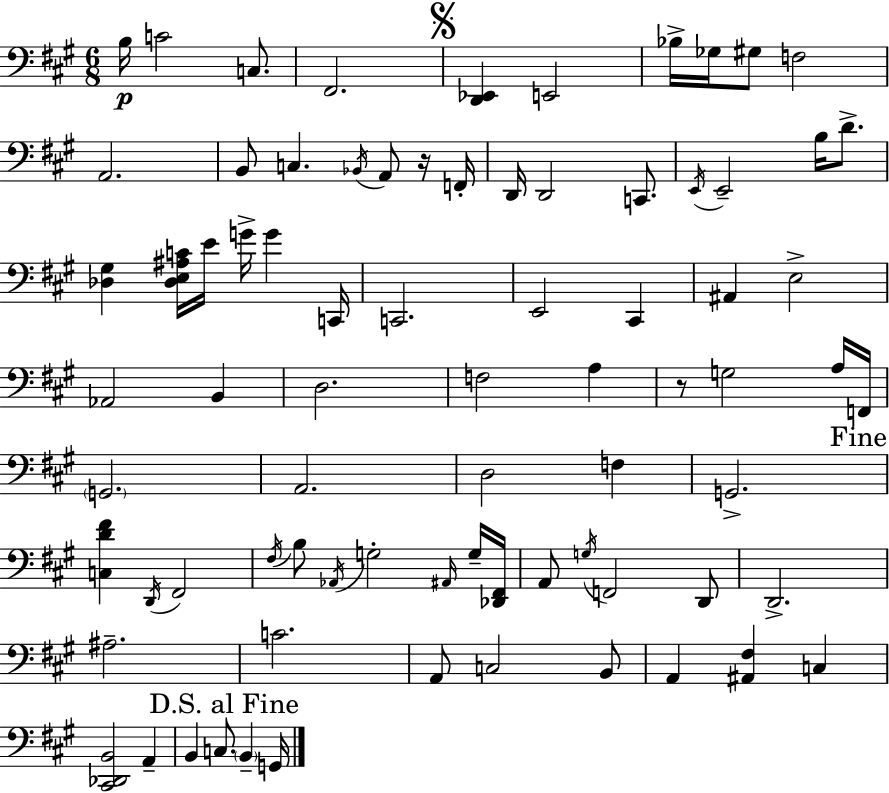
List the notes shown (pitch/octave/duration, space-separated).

B3/s C4/h C3/e. F#2/h. [D2,Eb2]/q E2/h Bb3/s Gb3/s G#3/e F3/h A2/h. B2/e C3/q. {Bb2/s} A2/e R/s F2/s D2/s D2/h C2/e. {E2/s} E2/h B3/s D4/e. [Db3,G#3]/q [Db3,E3,A#3,C4]/s E4/s G4/s G4/q C2/s C2/h. E2/h C#2/q A#2/q E3/h Ab2/h B2/q D3/h. F3/h A3/q R/e G3/h A3/s F2/s G2/h. A2/h. D3/h F3/q G2/h. [C3,D4,F#4]/q {D2/s} F#2/h {F#3/s} B3/e {Ab2/s} G3/h {A#2/s} G3/s [Db2,F#2]/s A2/e {G3/s} F2/h D2/e D2/h. A#3/h. C4/h. A2/e C3/h B2/e A2/q [A#2,F#3]/q C3/q [C#2,Db2,B2]/h A2/q B2/q C3/e. B2/q G2/s